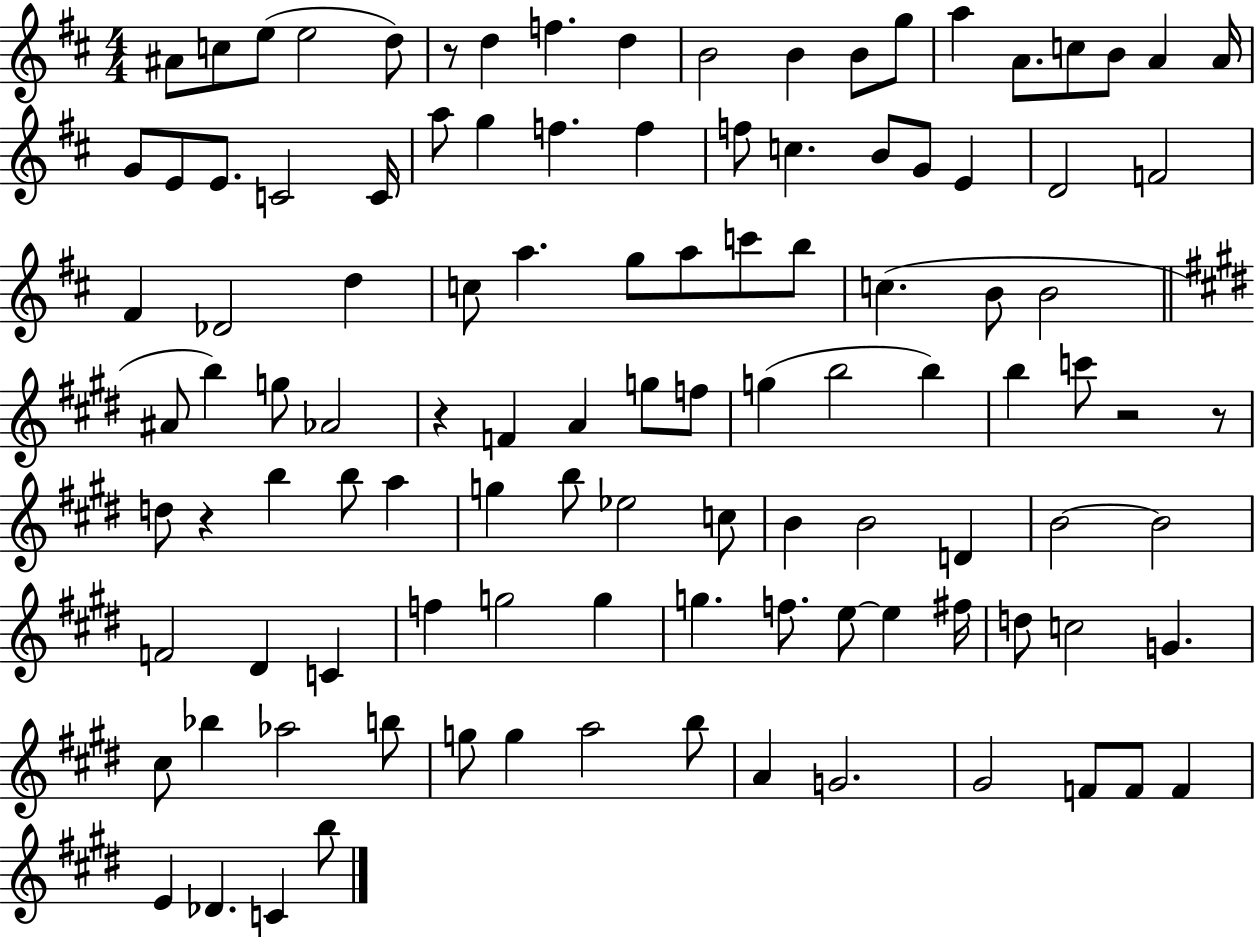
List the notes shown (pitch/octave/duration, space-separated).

A#4/e C5/e E5/e E5/h D5/e R/e D5/q F5/q. D5/q B4/h B4/q B4/e G5/e A5/q A4/e. C5/e B4/e A4/q A4/s G4/e E4/e E4/e. C4/h C4/s A5/e G5/q F5/q. F5/q F5/e C5/q. B4/e G4/e E4/q D4/h F4/h F#4/q Db4/h D5/q C5/e A5/q. G5/e A5/e C6/e B5/e C5/q. B4/e B4/h A#4/e B5/q G5/e Ab4/h R/q F4/q A4/q G5/e F5/e G5/q B5/h B5/q B5/q C6/e R/h R/e D5/e R/q B5/q B5/e A5/q G5/q B5/e Eb5/h C5/e B4/q B4/h D4/q B4/h B4/h F4/h D#4/q C4/q F5/q G5/h G5/q G5/q. F5/e. E5/e E5/q F#5/s D5/e C5/h G4/q. C#5/e Bb5/q Ab5/h B5/e G5/e G5/q A5/h B5/e A4/q G4/h. G#4/h F4/e F4/e F4/q E4/q Db4/q. C4/q B5/e